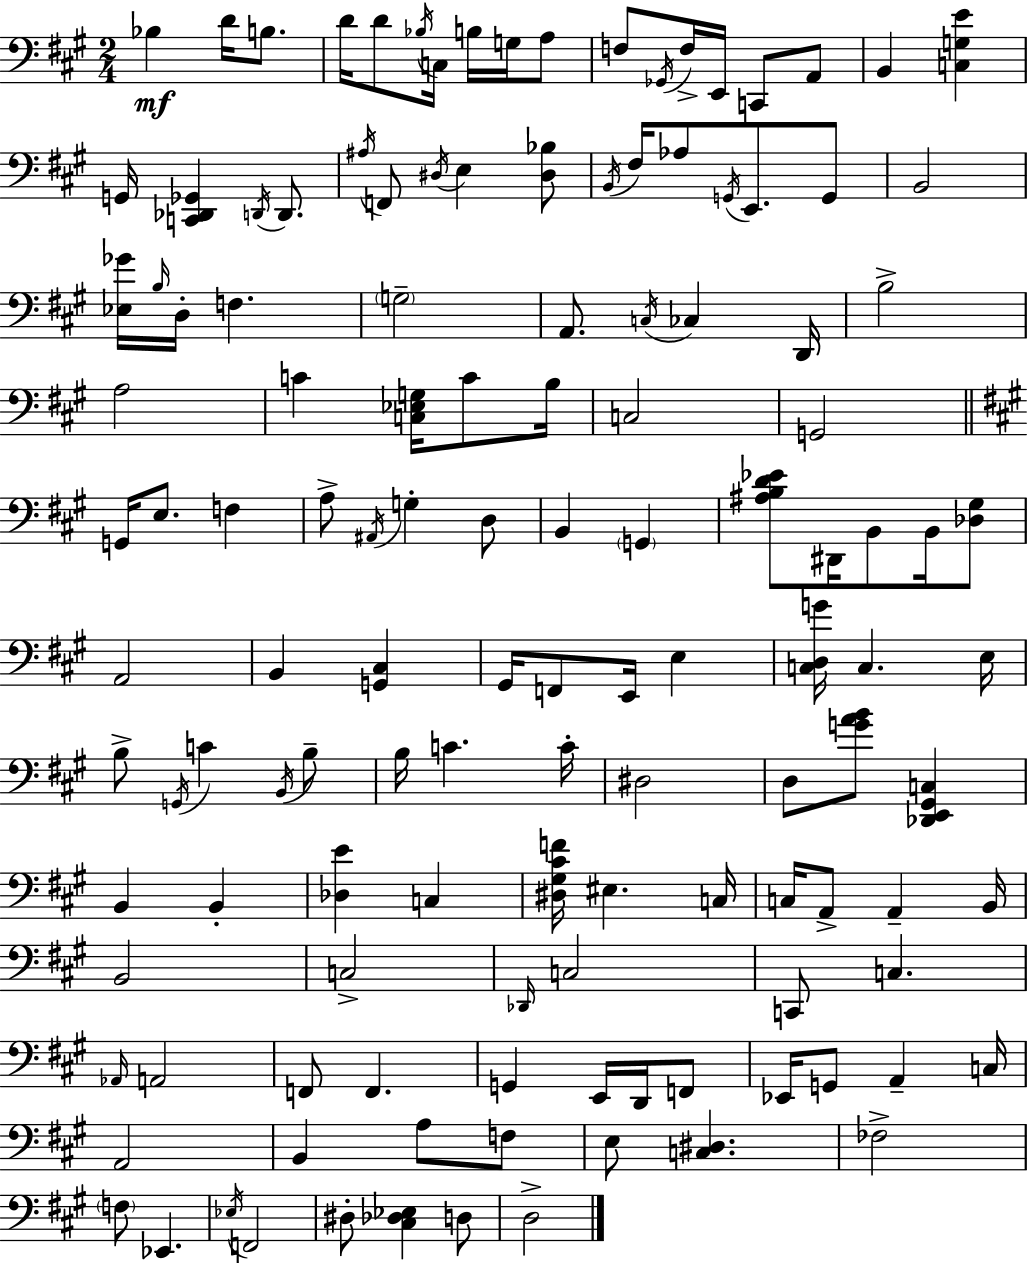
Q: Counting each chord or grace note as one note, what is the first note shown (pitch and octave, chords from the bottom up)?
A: Bb3